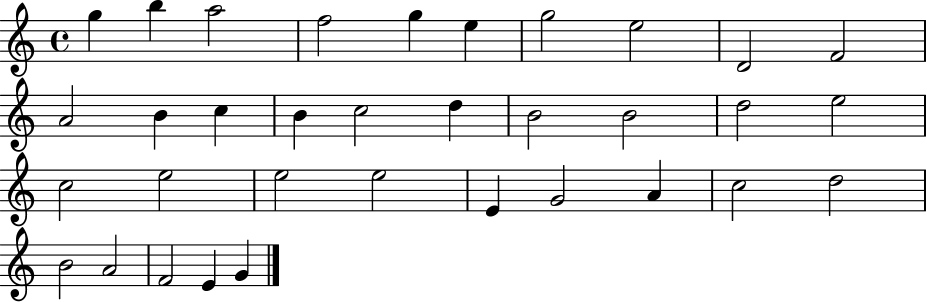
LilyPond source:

{
  \clef treble
  \time 4/4
  \defaultTimeSignature
  \key c \major
  g''4 b''4 a''2 | f''2 g''4 e''4 | g''2 e''2 | d'2 f'2 | \break a'2 b'4 c''4 | b'4 c''2 d''4 | b'2 b'2 | d''2 e''2 | \break c''2 e''2 | e''2 e''2 | e'4 g'2 a'4 | c''2 d''2 | \break b'2 a'2 | f'2 e'4 g'4 | \bar "|."
}